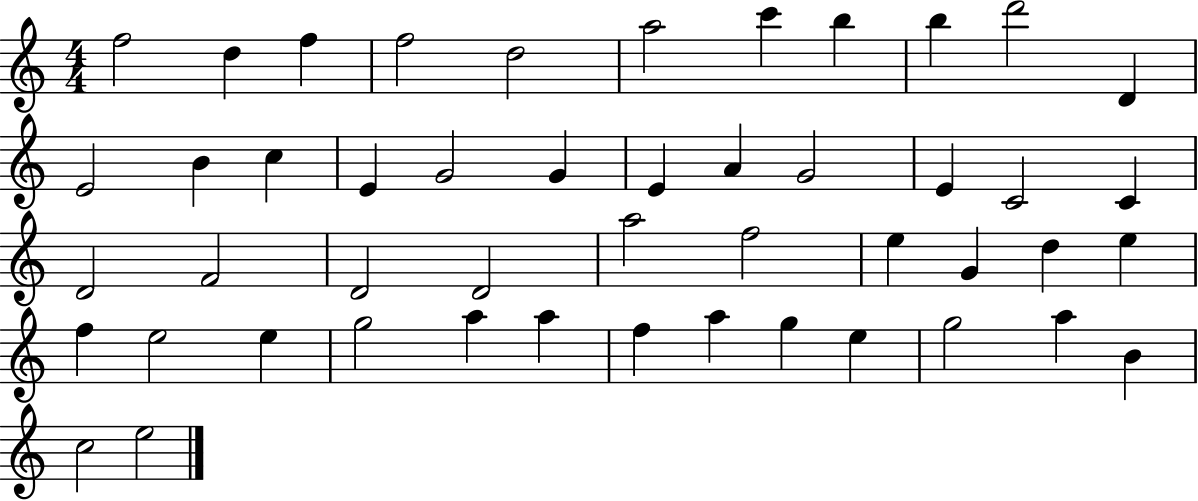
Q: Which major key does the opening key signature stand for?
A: C major